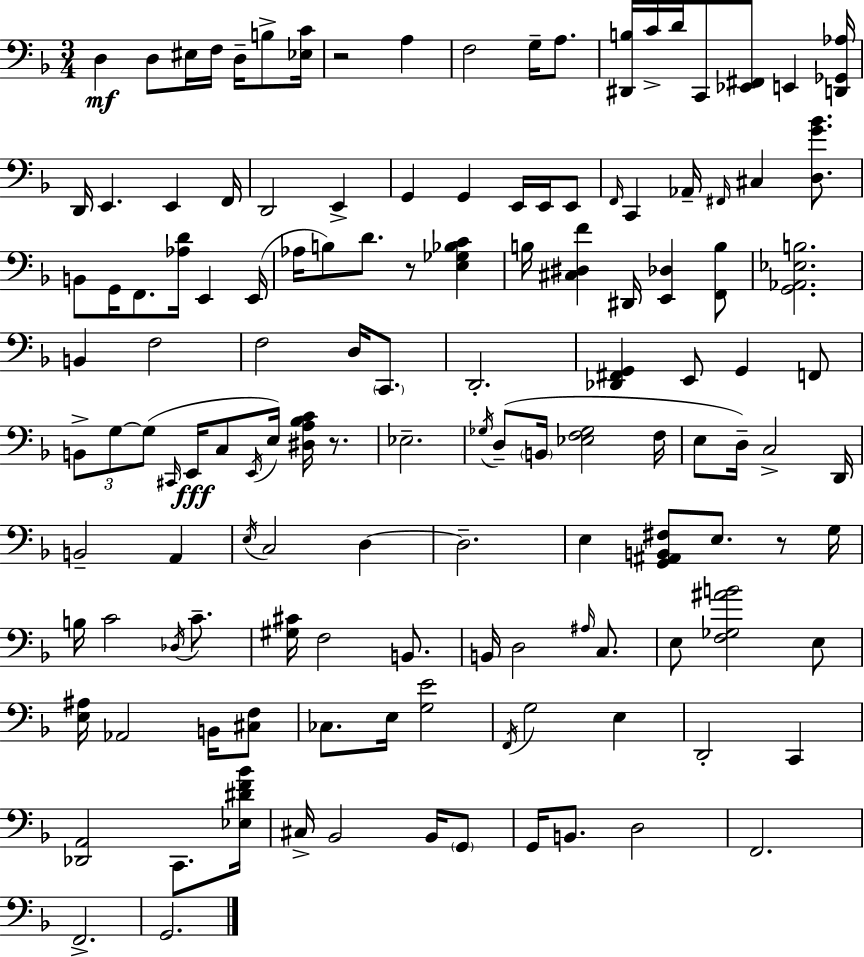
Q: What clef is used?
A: bass